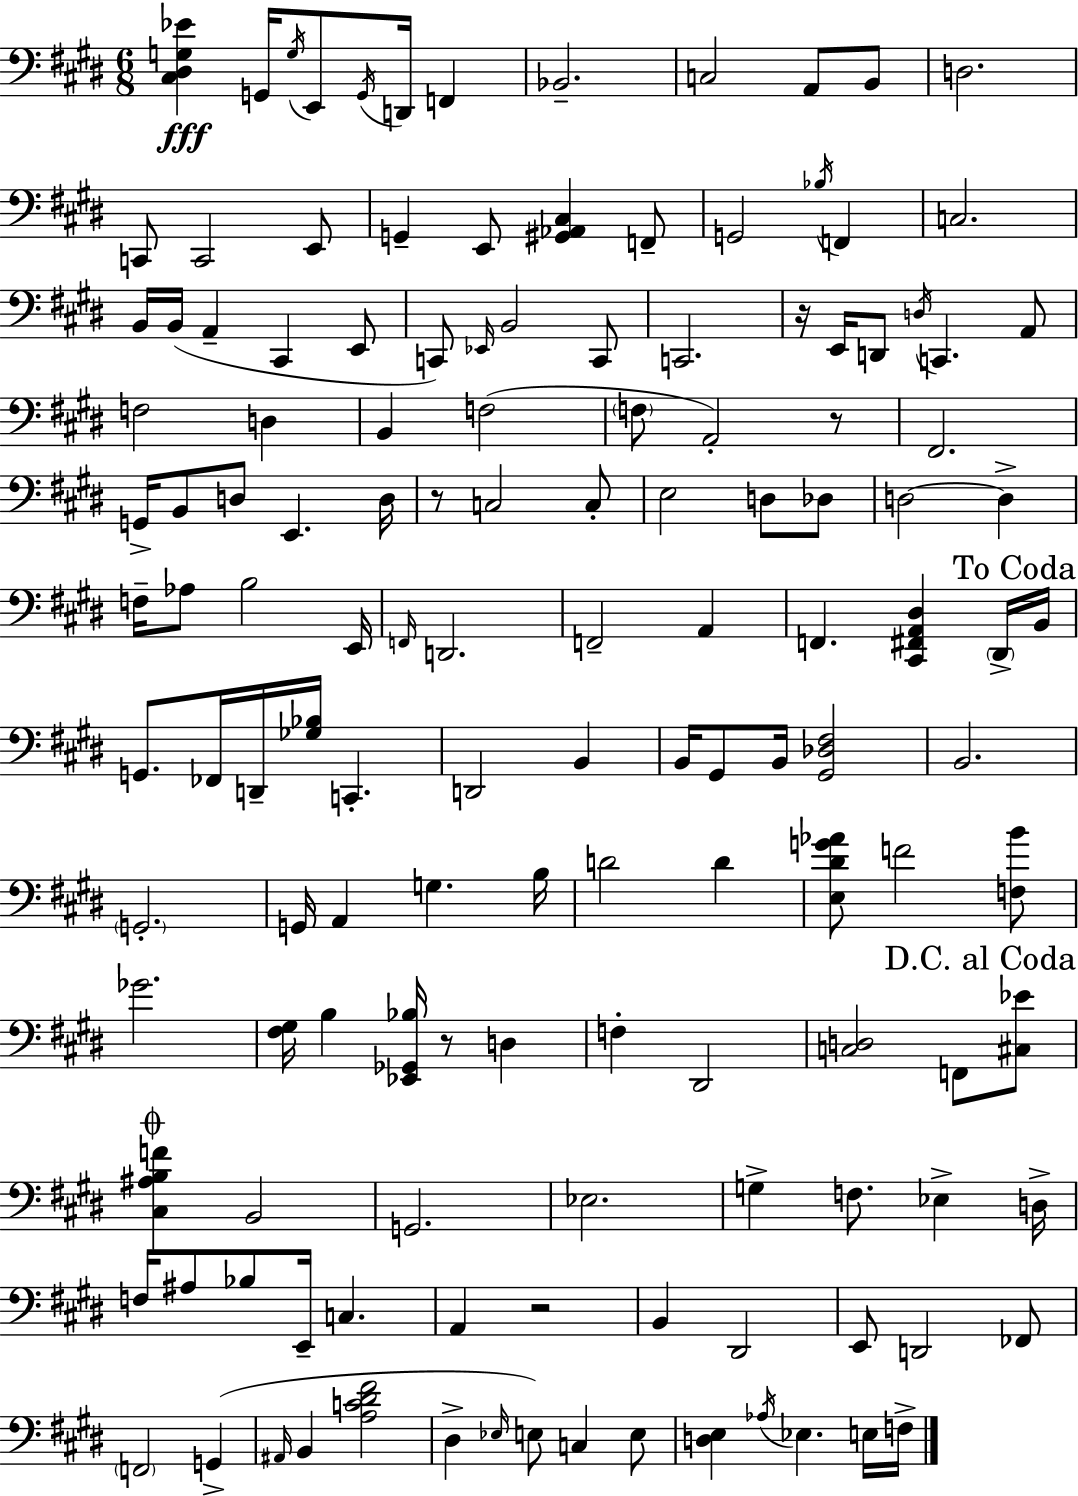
[C#3,D#3,G3,Eb4]/q G2/s {G3/s} E2/e {G2/s} D2/s F2/q Bb2/h. C3/h A2/e B2/e D3/h. C2/e C2/h E2/e G2/q E2/e [G#2,Ab2,C#3]/q F2/e G2/h {Bb3/s} F2/q C3/h. B2/s B2/s A2/q C#2/q E2/e C2/e {Eb2/s} B2/h C2/e C2/h. R/s E2/s D2/e {D3/s} C2/q. A2/e F3/h D3/q B2/q F3/h F3/e A2/h R/e F#2/h. G2/s B2/e D3/e E2/q. D3/s R/e C3/h C3/e E3/h D3/e Db3/e D3/h D3/q F3/s Ab3/e B3/h E2/s {F2/s} D2/h. F2/h A2/q F2/q. [C#2,F#2,A2,D#3]/q D#2/s B2/s G2/e. Fb2/s D2/s [Gb3,Bb3]/s C2/q. D2/h B2/q B2/s G#2/e B2/s [G#2,Db3,F#3]/h B2/h. G2/h. G2/s A2/q G3/q. B3/s D4/h D4/q [E3,D#4,G4,Ab4]/e F4/h [F3,B4]/e Gb4/h. [F#3,G#3]/s B3/q [Eb2,Gb2,Bb3]/s R/e D3/q F3/q D#2/h [C3,D3]/h F2/e [C#3,Eb4]/e [C#3,A#3,B3,F4]/q B2/h G2/h. Eb3/h. G3/q F3/e. Eb3/q D3/s F3/s A#3/e Bb3/e E2/s C3/q. A2/q R/h B2/q D#2/h E2/e D2/h Fb2/e F2/h G2/q {A#2/s} B2/q [A3,C4,D#4,F#4]/h D#3/q {Eb3/s} E3/e C3/q E3/e [D3,E3]/q {Ab3/s} Eb3/q. E3/s F3/s